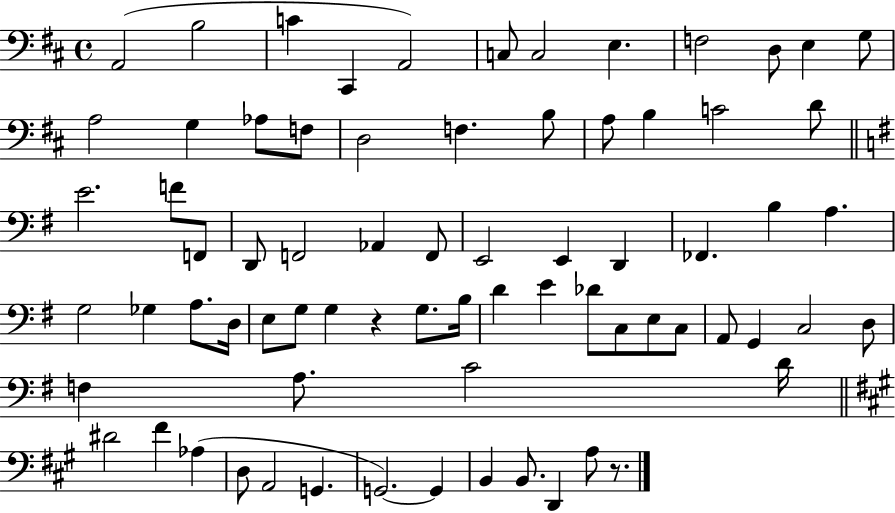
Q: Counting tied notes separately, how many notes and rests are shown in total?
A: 73